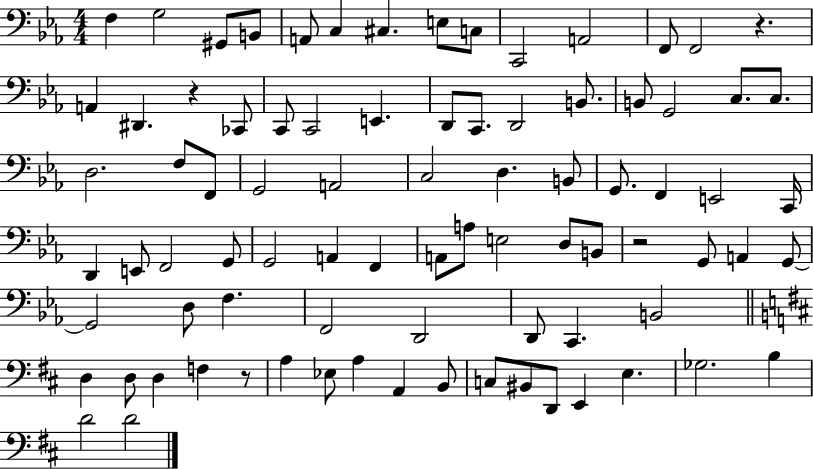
{
  \clef bass
  \numericTimeSignature
  \time 4/4
  \key ees \major
  f4 g2 gis,8 b,8 | a,8 c4 cis4. e8 c8 | c,2 a,2 | f,8 f,2 r4. | \break a,4 dis,4. r4 ces,8 | c,8 c,2 e,4. | d,8 c,8. d,2 b,8. | b,8 g,2 c8. c8. | \break d2. f8 f,8 | g,2 a,2 | c2 d4. b,8 | g,8. f,4 e,2 c,16 | \break d,4 e,8 f,2 g,8 | g,2 a,4 f,4 | a,8 a8 e2 d8 b,8 | r2 g,8 a,4 g,8~ | \break g,2 d8 f4. | f,2 d,2 | d,8 c,4. b,2 | \bar "||" \break \key d \major d4 d8 d4 f4 r8 | a4 ees8 a4 a,4 b,8 | c8 bis,8 d,8 e,4 e4. | ges2. b4 | \break d'2 d'2 | \bar "|."
}